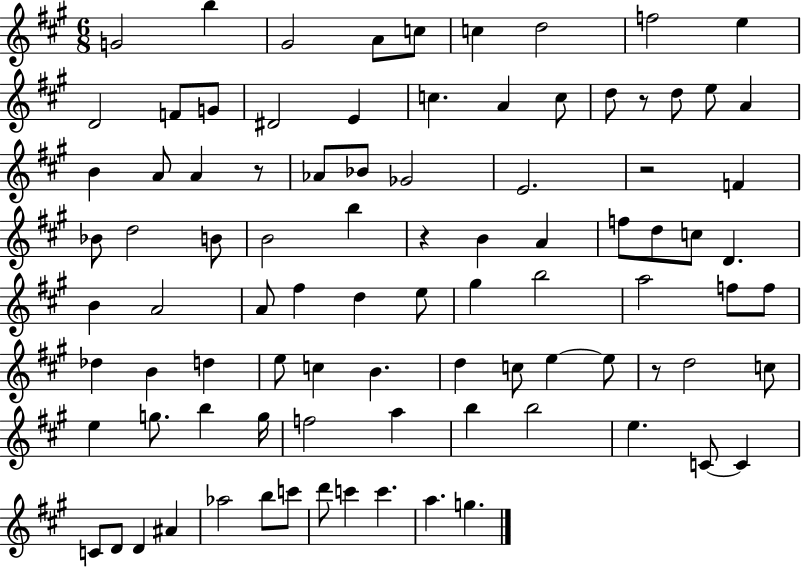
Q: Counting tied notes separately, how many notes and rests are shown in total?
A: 91